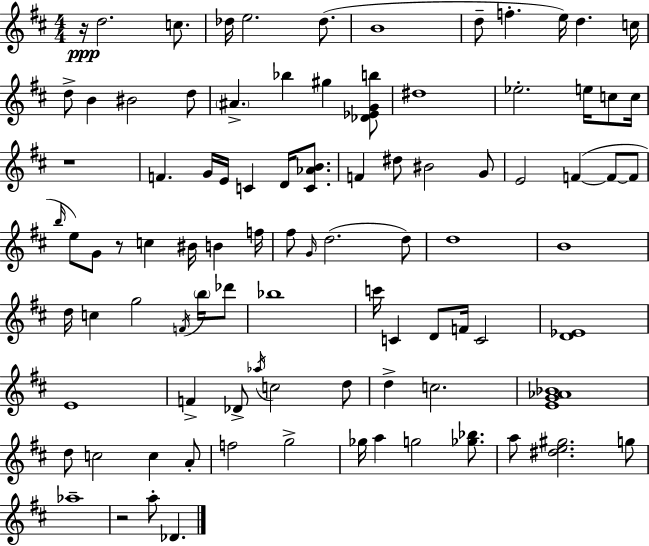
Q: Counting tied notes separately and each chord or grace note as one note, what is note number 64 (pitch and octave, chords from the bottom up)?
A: [D4,Eb4]